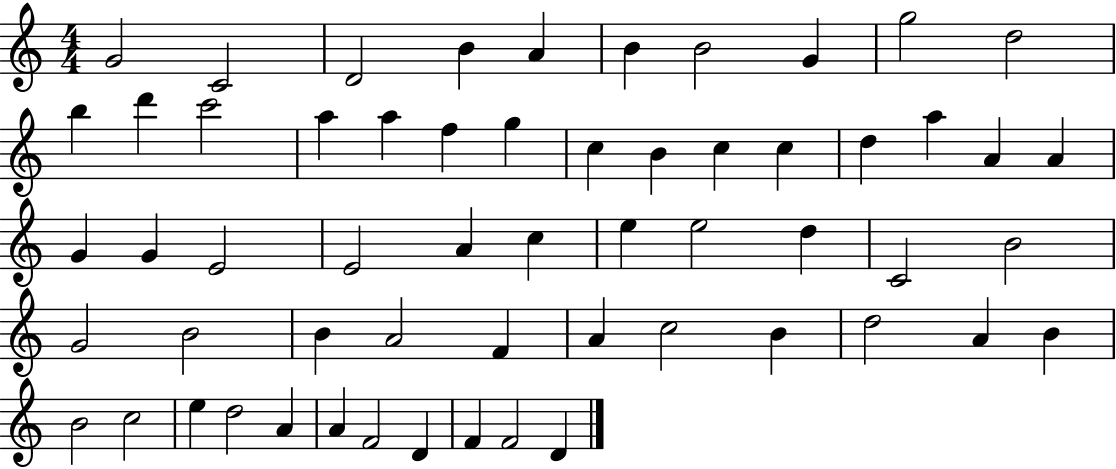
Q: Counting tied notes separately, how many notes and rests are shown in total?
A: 58